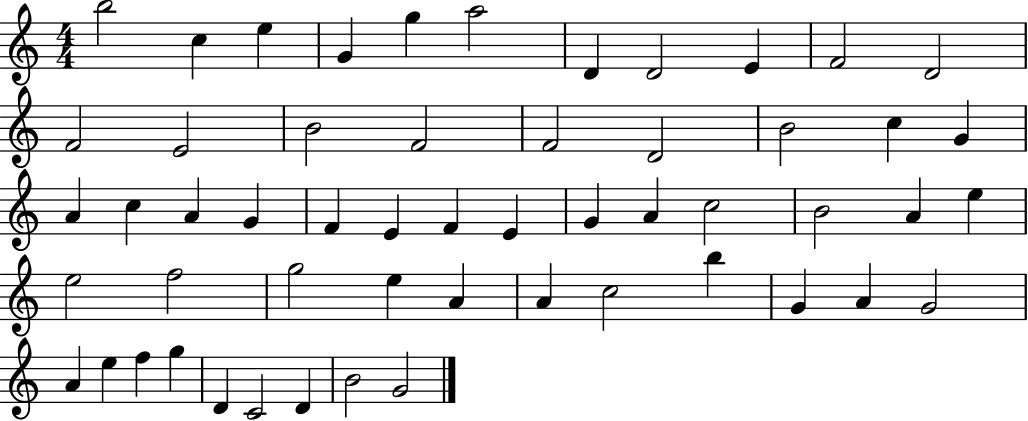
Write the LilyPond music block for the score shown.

{
  \clef treble
  \numericTimeSignature
  \time 4/4
  \key c \major
  b''2 c''4 e''4 | g'4 g''4 a''2 | d'4 d'2 e'4 | f'2 d'2 | \break f'2 e'2 | b'2 f'2 | f'2 d'2 | b'2 c''4 g'4 | \break a'4 c''4 a'4 g'4 | f'4 e'4 f'4 e'4 | g'4 a'4 c''2 | b'2 a'4 e''4 | \break e''2 f''2 | g''2 e''4 a'4 | a'4 c''2 b''4 | g'4 a'4 g'2 | \break a'4 e''4 f''4 g''4 | d'4 c'2 d'4 | b'2 g'2 | \bar "|."
}